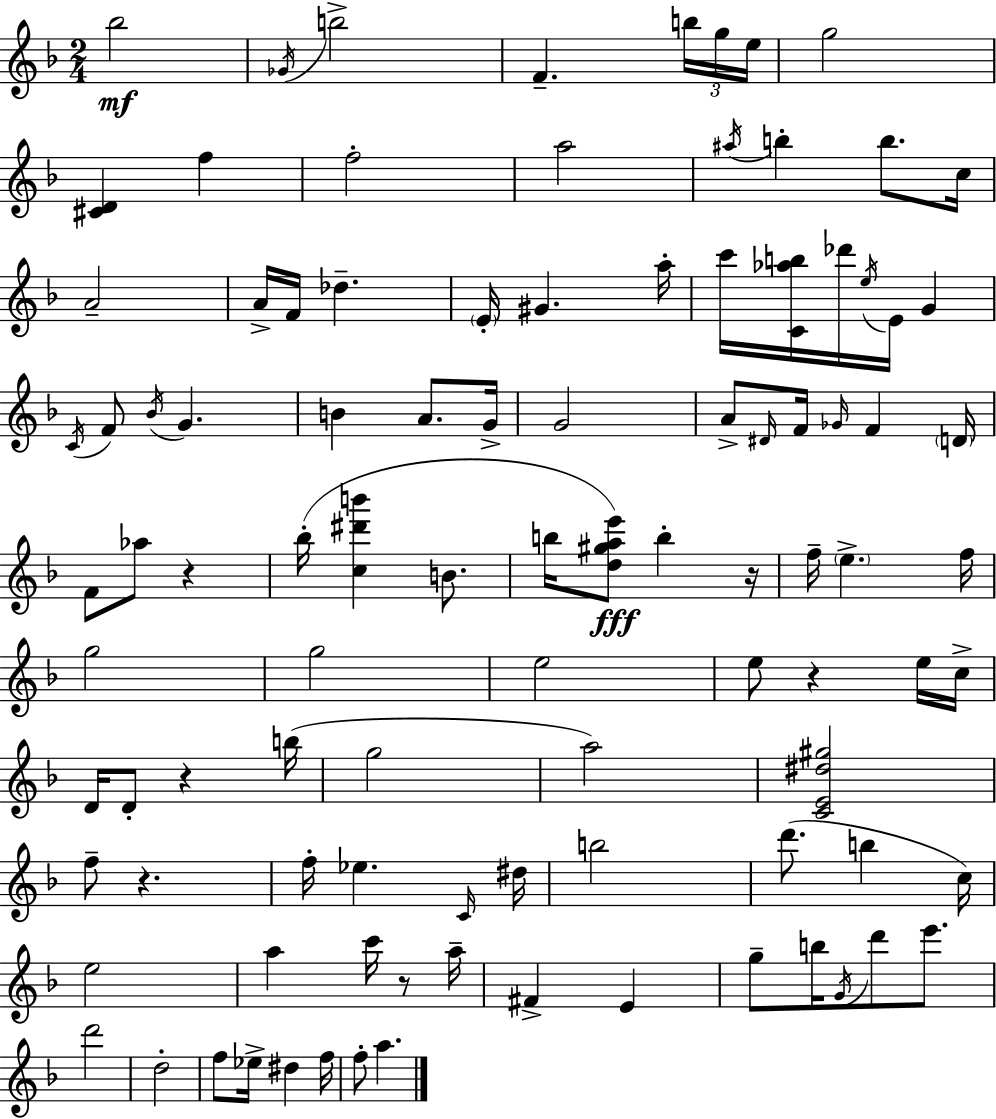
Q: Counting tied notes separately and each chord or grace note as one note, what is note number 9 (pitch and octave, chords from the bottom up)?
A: [C#4,D4]